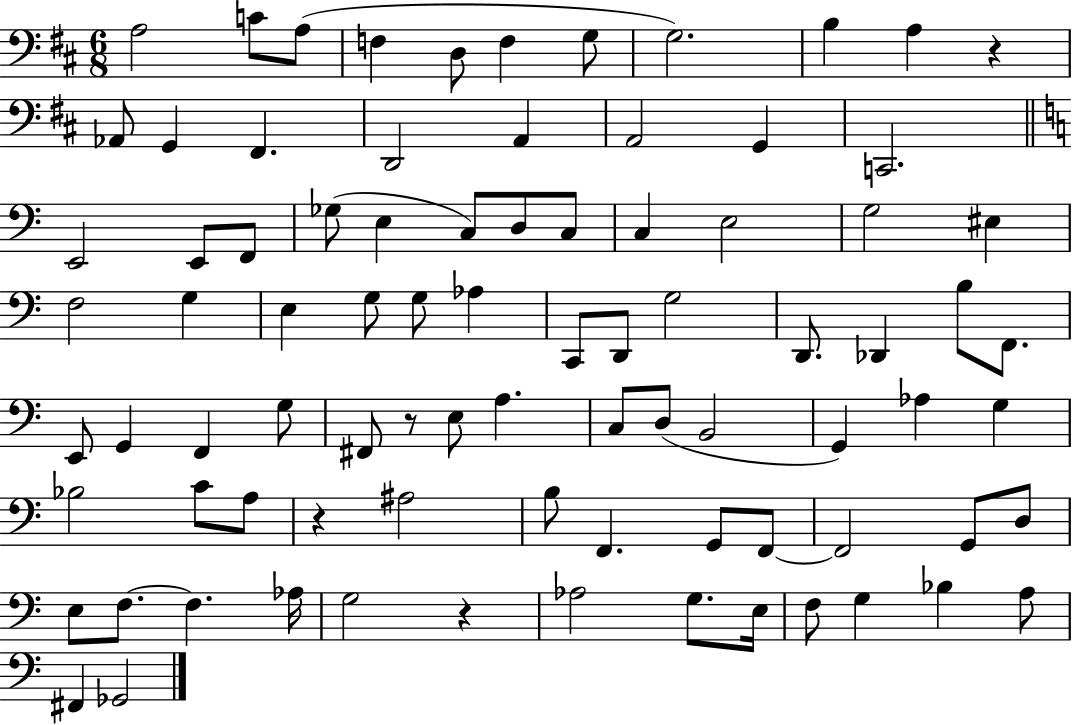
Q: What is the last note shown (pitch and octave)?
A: Gb2